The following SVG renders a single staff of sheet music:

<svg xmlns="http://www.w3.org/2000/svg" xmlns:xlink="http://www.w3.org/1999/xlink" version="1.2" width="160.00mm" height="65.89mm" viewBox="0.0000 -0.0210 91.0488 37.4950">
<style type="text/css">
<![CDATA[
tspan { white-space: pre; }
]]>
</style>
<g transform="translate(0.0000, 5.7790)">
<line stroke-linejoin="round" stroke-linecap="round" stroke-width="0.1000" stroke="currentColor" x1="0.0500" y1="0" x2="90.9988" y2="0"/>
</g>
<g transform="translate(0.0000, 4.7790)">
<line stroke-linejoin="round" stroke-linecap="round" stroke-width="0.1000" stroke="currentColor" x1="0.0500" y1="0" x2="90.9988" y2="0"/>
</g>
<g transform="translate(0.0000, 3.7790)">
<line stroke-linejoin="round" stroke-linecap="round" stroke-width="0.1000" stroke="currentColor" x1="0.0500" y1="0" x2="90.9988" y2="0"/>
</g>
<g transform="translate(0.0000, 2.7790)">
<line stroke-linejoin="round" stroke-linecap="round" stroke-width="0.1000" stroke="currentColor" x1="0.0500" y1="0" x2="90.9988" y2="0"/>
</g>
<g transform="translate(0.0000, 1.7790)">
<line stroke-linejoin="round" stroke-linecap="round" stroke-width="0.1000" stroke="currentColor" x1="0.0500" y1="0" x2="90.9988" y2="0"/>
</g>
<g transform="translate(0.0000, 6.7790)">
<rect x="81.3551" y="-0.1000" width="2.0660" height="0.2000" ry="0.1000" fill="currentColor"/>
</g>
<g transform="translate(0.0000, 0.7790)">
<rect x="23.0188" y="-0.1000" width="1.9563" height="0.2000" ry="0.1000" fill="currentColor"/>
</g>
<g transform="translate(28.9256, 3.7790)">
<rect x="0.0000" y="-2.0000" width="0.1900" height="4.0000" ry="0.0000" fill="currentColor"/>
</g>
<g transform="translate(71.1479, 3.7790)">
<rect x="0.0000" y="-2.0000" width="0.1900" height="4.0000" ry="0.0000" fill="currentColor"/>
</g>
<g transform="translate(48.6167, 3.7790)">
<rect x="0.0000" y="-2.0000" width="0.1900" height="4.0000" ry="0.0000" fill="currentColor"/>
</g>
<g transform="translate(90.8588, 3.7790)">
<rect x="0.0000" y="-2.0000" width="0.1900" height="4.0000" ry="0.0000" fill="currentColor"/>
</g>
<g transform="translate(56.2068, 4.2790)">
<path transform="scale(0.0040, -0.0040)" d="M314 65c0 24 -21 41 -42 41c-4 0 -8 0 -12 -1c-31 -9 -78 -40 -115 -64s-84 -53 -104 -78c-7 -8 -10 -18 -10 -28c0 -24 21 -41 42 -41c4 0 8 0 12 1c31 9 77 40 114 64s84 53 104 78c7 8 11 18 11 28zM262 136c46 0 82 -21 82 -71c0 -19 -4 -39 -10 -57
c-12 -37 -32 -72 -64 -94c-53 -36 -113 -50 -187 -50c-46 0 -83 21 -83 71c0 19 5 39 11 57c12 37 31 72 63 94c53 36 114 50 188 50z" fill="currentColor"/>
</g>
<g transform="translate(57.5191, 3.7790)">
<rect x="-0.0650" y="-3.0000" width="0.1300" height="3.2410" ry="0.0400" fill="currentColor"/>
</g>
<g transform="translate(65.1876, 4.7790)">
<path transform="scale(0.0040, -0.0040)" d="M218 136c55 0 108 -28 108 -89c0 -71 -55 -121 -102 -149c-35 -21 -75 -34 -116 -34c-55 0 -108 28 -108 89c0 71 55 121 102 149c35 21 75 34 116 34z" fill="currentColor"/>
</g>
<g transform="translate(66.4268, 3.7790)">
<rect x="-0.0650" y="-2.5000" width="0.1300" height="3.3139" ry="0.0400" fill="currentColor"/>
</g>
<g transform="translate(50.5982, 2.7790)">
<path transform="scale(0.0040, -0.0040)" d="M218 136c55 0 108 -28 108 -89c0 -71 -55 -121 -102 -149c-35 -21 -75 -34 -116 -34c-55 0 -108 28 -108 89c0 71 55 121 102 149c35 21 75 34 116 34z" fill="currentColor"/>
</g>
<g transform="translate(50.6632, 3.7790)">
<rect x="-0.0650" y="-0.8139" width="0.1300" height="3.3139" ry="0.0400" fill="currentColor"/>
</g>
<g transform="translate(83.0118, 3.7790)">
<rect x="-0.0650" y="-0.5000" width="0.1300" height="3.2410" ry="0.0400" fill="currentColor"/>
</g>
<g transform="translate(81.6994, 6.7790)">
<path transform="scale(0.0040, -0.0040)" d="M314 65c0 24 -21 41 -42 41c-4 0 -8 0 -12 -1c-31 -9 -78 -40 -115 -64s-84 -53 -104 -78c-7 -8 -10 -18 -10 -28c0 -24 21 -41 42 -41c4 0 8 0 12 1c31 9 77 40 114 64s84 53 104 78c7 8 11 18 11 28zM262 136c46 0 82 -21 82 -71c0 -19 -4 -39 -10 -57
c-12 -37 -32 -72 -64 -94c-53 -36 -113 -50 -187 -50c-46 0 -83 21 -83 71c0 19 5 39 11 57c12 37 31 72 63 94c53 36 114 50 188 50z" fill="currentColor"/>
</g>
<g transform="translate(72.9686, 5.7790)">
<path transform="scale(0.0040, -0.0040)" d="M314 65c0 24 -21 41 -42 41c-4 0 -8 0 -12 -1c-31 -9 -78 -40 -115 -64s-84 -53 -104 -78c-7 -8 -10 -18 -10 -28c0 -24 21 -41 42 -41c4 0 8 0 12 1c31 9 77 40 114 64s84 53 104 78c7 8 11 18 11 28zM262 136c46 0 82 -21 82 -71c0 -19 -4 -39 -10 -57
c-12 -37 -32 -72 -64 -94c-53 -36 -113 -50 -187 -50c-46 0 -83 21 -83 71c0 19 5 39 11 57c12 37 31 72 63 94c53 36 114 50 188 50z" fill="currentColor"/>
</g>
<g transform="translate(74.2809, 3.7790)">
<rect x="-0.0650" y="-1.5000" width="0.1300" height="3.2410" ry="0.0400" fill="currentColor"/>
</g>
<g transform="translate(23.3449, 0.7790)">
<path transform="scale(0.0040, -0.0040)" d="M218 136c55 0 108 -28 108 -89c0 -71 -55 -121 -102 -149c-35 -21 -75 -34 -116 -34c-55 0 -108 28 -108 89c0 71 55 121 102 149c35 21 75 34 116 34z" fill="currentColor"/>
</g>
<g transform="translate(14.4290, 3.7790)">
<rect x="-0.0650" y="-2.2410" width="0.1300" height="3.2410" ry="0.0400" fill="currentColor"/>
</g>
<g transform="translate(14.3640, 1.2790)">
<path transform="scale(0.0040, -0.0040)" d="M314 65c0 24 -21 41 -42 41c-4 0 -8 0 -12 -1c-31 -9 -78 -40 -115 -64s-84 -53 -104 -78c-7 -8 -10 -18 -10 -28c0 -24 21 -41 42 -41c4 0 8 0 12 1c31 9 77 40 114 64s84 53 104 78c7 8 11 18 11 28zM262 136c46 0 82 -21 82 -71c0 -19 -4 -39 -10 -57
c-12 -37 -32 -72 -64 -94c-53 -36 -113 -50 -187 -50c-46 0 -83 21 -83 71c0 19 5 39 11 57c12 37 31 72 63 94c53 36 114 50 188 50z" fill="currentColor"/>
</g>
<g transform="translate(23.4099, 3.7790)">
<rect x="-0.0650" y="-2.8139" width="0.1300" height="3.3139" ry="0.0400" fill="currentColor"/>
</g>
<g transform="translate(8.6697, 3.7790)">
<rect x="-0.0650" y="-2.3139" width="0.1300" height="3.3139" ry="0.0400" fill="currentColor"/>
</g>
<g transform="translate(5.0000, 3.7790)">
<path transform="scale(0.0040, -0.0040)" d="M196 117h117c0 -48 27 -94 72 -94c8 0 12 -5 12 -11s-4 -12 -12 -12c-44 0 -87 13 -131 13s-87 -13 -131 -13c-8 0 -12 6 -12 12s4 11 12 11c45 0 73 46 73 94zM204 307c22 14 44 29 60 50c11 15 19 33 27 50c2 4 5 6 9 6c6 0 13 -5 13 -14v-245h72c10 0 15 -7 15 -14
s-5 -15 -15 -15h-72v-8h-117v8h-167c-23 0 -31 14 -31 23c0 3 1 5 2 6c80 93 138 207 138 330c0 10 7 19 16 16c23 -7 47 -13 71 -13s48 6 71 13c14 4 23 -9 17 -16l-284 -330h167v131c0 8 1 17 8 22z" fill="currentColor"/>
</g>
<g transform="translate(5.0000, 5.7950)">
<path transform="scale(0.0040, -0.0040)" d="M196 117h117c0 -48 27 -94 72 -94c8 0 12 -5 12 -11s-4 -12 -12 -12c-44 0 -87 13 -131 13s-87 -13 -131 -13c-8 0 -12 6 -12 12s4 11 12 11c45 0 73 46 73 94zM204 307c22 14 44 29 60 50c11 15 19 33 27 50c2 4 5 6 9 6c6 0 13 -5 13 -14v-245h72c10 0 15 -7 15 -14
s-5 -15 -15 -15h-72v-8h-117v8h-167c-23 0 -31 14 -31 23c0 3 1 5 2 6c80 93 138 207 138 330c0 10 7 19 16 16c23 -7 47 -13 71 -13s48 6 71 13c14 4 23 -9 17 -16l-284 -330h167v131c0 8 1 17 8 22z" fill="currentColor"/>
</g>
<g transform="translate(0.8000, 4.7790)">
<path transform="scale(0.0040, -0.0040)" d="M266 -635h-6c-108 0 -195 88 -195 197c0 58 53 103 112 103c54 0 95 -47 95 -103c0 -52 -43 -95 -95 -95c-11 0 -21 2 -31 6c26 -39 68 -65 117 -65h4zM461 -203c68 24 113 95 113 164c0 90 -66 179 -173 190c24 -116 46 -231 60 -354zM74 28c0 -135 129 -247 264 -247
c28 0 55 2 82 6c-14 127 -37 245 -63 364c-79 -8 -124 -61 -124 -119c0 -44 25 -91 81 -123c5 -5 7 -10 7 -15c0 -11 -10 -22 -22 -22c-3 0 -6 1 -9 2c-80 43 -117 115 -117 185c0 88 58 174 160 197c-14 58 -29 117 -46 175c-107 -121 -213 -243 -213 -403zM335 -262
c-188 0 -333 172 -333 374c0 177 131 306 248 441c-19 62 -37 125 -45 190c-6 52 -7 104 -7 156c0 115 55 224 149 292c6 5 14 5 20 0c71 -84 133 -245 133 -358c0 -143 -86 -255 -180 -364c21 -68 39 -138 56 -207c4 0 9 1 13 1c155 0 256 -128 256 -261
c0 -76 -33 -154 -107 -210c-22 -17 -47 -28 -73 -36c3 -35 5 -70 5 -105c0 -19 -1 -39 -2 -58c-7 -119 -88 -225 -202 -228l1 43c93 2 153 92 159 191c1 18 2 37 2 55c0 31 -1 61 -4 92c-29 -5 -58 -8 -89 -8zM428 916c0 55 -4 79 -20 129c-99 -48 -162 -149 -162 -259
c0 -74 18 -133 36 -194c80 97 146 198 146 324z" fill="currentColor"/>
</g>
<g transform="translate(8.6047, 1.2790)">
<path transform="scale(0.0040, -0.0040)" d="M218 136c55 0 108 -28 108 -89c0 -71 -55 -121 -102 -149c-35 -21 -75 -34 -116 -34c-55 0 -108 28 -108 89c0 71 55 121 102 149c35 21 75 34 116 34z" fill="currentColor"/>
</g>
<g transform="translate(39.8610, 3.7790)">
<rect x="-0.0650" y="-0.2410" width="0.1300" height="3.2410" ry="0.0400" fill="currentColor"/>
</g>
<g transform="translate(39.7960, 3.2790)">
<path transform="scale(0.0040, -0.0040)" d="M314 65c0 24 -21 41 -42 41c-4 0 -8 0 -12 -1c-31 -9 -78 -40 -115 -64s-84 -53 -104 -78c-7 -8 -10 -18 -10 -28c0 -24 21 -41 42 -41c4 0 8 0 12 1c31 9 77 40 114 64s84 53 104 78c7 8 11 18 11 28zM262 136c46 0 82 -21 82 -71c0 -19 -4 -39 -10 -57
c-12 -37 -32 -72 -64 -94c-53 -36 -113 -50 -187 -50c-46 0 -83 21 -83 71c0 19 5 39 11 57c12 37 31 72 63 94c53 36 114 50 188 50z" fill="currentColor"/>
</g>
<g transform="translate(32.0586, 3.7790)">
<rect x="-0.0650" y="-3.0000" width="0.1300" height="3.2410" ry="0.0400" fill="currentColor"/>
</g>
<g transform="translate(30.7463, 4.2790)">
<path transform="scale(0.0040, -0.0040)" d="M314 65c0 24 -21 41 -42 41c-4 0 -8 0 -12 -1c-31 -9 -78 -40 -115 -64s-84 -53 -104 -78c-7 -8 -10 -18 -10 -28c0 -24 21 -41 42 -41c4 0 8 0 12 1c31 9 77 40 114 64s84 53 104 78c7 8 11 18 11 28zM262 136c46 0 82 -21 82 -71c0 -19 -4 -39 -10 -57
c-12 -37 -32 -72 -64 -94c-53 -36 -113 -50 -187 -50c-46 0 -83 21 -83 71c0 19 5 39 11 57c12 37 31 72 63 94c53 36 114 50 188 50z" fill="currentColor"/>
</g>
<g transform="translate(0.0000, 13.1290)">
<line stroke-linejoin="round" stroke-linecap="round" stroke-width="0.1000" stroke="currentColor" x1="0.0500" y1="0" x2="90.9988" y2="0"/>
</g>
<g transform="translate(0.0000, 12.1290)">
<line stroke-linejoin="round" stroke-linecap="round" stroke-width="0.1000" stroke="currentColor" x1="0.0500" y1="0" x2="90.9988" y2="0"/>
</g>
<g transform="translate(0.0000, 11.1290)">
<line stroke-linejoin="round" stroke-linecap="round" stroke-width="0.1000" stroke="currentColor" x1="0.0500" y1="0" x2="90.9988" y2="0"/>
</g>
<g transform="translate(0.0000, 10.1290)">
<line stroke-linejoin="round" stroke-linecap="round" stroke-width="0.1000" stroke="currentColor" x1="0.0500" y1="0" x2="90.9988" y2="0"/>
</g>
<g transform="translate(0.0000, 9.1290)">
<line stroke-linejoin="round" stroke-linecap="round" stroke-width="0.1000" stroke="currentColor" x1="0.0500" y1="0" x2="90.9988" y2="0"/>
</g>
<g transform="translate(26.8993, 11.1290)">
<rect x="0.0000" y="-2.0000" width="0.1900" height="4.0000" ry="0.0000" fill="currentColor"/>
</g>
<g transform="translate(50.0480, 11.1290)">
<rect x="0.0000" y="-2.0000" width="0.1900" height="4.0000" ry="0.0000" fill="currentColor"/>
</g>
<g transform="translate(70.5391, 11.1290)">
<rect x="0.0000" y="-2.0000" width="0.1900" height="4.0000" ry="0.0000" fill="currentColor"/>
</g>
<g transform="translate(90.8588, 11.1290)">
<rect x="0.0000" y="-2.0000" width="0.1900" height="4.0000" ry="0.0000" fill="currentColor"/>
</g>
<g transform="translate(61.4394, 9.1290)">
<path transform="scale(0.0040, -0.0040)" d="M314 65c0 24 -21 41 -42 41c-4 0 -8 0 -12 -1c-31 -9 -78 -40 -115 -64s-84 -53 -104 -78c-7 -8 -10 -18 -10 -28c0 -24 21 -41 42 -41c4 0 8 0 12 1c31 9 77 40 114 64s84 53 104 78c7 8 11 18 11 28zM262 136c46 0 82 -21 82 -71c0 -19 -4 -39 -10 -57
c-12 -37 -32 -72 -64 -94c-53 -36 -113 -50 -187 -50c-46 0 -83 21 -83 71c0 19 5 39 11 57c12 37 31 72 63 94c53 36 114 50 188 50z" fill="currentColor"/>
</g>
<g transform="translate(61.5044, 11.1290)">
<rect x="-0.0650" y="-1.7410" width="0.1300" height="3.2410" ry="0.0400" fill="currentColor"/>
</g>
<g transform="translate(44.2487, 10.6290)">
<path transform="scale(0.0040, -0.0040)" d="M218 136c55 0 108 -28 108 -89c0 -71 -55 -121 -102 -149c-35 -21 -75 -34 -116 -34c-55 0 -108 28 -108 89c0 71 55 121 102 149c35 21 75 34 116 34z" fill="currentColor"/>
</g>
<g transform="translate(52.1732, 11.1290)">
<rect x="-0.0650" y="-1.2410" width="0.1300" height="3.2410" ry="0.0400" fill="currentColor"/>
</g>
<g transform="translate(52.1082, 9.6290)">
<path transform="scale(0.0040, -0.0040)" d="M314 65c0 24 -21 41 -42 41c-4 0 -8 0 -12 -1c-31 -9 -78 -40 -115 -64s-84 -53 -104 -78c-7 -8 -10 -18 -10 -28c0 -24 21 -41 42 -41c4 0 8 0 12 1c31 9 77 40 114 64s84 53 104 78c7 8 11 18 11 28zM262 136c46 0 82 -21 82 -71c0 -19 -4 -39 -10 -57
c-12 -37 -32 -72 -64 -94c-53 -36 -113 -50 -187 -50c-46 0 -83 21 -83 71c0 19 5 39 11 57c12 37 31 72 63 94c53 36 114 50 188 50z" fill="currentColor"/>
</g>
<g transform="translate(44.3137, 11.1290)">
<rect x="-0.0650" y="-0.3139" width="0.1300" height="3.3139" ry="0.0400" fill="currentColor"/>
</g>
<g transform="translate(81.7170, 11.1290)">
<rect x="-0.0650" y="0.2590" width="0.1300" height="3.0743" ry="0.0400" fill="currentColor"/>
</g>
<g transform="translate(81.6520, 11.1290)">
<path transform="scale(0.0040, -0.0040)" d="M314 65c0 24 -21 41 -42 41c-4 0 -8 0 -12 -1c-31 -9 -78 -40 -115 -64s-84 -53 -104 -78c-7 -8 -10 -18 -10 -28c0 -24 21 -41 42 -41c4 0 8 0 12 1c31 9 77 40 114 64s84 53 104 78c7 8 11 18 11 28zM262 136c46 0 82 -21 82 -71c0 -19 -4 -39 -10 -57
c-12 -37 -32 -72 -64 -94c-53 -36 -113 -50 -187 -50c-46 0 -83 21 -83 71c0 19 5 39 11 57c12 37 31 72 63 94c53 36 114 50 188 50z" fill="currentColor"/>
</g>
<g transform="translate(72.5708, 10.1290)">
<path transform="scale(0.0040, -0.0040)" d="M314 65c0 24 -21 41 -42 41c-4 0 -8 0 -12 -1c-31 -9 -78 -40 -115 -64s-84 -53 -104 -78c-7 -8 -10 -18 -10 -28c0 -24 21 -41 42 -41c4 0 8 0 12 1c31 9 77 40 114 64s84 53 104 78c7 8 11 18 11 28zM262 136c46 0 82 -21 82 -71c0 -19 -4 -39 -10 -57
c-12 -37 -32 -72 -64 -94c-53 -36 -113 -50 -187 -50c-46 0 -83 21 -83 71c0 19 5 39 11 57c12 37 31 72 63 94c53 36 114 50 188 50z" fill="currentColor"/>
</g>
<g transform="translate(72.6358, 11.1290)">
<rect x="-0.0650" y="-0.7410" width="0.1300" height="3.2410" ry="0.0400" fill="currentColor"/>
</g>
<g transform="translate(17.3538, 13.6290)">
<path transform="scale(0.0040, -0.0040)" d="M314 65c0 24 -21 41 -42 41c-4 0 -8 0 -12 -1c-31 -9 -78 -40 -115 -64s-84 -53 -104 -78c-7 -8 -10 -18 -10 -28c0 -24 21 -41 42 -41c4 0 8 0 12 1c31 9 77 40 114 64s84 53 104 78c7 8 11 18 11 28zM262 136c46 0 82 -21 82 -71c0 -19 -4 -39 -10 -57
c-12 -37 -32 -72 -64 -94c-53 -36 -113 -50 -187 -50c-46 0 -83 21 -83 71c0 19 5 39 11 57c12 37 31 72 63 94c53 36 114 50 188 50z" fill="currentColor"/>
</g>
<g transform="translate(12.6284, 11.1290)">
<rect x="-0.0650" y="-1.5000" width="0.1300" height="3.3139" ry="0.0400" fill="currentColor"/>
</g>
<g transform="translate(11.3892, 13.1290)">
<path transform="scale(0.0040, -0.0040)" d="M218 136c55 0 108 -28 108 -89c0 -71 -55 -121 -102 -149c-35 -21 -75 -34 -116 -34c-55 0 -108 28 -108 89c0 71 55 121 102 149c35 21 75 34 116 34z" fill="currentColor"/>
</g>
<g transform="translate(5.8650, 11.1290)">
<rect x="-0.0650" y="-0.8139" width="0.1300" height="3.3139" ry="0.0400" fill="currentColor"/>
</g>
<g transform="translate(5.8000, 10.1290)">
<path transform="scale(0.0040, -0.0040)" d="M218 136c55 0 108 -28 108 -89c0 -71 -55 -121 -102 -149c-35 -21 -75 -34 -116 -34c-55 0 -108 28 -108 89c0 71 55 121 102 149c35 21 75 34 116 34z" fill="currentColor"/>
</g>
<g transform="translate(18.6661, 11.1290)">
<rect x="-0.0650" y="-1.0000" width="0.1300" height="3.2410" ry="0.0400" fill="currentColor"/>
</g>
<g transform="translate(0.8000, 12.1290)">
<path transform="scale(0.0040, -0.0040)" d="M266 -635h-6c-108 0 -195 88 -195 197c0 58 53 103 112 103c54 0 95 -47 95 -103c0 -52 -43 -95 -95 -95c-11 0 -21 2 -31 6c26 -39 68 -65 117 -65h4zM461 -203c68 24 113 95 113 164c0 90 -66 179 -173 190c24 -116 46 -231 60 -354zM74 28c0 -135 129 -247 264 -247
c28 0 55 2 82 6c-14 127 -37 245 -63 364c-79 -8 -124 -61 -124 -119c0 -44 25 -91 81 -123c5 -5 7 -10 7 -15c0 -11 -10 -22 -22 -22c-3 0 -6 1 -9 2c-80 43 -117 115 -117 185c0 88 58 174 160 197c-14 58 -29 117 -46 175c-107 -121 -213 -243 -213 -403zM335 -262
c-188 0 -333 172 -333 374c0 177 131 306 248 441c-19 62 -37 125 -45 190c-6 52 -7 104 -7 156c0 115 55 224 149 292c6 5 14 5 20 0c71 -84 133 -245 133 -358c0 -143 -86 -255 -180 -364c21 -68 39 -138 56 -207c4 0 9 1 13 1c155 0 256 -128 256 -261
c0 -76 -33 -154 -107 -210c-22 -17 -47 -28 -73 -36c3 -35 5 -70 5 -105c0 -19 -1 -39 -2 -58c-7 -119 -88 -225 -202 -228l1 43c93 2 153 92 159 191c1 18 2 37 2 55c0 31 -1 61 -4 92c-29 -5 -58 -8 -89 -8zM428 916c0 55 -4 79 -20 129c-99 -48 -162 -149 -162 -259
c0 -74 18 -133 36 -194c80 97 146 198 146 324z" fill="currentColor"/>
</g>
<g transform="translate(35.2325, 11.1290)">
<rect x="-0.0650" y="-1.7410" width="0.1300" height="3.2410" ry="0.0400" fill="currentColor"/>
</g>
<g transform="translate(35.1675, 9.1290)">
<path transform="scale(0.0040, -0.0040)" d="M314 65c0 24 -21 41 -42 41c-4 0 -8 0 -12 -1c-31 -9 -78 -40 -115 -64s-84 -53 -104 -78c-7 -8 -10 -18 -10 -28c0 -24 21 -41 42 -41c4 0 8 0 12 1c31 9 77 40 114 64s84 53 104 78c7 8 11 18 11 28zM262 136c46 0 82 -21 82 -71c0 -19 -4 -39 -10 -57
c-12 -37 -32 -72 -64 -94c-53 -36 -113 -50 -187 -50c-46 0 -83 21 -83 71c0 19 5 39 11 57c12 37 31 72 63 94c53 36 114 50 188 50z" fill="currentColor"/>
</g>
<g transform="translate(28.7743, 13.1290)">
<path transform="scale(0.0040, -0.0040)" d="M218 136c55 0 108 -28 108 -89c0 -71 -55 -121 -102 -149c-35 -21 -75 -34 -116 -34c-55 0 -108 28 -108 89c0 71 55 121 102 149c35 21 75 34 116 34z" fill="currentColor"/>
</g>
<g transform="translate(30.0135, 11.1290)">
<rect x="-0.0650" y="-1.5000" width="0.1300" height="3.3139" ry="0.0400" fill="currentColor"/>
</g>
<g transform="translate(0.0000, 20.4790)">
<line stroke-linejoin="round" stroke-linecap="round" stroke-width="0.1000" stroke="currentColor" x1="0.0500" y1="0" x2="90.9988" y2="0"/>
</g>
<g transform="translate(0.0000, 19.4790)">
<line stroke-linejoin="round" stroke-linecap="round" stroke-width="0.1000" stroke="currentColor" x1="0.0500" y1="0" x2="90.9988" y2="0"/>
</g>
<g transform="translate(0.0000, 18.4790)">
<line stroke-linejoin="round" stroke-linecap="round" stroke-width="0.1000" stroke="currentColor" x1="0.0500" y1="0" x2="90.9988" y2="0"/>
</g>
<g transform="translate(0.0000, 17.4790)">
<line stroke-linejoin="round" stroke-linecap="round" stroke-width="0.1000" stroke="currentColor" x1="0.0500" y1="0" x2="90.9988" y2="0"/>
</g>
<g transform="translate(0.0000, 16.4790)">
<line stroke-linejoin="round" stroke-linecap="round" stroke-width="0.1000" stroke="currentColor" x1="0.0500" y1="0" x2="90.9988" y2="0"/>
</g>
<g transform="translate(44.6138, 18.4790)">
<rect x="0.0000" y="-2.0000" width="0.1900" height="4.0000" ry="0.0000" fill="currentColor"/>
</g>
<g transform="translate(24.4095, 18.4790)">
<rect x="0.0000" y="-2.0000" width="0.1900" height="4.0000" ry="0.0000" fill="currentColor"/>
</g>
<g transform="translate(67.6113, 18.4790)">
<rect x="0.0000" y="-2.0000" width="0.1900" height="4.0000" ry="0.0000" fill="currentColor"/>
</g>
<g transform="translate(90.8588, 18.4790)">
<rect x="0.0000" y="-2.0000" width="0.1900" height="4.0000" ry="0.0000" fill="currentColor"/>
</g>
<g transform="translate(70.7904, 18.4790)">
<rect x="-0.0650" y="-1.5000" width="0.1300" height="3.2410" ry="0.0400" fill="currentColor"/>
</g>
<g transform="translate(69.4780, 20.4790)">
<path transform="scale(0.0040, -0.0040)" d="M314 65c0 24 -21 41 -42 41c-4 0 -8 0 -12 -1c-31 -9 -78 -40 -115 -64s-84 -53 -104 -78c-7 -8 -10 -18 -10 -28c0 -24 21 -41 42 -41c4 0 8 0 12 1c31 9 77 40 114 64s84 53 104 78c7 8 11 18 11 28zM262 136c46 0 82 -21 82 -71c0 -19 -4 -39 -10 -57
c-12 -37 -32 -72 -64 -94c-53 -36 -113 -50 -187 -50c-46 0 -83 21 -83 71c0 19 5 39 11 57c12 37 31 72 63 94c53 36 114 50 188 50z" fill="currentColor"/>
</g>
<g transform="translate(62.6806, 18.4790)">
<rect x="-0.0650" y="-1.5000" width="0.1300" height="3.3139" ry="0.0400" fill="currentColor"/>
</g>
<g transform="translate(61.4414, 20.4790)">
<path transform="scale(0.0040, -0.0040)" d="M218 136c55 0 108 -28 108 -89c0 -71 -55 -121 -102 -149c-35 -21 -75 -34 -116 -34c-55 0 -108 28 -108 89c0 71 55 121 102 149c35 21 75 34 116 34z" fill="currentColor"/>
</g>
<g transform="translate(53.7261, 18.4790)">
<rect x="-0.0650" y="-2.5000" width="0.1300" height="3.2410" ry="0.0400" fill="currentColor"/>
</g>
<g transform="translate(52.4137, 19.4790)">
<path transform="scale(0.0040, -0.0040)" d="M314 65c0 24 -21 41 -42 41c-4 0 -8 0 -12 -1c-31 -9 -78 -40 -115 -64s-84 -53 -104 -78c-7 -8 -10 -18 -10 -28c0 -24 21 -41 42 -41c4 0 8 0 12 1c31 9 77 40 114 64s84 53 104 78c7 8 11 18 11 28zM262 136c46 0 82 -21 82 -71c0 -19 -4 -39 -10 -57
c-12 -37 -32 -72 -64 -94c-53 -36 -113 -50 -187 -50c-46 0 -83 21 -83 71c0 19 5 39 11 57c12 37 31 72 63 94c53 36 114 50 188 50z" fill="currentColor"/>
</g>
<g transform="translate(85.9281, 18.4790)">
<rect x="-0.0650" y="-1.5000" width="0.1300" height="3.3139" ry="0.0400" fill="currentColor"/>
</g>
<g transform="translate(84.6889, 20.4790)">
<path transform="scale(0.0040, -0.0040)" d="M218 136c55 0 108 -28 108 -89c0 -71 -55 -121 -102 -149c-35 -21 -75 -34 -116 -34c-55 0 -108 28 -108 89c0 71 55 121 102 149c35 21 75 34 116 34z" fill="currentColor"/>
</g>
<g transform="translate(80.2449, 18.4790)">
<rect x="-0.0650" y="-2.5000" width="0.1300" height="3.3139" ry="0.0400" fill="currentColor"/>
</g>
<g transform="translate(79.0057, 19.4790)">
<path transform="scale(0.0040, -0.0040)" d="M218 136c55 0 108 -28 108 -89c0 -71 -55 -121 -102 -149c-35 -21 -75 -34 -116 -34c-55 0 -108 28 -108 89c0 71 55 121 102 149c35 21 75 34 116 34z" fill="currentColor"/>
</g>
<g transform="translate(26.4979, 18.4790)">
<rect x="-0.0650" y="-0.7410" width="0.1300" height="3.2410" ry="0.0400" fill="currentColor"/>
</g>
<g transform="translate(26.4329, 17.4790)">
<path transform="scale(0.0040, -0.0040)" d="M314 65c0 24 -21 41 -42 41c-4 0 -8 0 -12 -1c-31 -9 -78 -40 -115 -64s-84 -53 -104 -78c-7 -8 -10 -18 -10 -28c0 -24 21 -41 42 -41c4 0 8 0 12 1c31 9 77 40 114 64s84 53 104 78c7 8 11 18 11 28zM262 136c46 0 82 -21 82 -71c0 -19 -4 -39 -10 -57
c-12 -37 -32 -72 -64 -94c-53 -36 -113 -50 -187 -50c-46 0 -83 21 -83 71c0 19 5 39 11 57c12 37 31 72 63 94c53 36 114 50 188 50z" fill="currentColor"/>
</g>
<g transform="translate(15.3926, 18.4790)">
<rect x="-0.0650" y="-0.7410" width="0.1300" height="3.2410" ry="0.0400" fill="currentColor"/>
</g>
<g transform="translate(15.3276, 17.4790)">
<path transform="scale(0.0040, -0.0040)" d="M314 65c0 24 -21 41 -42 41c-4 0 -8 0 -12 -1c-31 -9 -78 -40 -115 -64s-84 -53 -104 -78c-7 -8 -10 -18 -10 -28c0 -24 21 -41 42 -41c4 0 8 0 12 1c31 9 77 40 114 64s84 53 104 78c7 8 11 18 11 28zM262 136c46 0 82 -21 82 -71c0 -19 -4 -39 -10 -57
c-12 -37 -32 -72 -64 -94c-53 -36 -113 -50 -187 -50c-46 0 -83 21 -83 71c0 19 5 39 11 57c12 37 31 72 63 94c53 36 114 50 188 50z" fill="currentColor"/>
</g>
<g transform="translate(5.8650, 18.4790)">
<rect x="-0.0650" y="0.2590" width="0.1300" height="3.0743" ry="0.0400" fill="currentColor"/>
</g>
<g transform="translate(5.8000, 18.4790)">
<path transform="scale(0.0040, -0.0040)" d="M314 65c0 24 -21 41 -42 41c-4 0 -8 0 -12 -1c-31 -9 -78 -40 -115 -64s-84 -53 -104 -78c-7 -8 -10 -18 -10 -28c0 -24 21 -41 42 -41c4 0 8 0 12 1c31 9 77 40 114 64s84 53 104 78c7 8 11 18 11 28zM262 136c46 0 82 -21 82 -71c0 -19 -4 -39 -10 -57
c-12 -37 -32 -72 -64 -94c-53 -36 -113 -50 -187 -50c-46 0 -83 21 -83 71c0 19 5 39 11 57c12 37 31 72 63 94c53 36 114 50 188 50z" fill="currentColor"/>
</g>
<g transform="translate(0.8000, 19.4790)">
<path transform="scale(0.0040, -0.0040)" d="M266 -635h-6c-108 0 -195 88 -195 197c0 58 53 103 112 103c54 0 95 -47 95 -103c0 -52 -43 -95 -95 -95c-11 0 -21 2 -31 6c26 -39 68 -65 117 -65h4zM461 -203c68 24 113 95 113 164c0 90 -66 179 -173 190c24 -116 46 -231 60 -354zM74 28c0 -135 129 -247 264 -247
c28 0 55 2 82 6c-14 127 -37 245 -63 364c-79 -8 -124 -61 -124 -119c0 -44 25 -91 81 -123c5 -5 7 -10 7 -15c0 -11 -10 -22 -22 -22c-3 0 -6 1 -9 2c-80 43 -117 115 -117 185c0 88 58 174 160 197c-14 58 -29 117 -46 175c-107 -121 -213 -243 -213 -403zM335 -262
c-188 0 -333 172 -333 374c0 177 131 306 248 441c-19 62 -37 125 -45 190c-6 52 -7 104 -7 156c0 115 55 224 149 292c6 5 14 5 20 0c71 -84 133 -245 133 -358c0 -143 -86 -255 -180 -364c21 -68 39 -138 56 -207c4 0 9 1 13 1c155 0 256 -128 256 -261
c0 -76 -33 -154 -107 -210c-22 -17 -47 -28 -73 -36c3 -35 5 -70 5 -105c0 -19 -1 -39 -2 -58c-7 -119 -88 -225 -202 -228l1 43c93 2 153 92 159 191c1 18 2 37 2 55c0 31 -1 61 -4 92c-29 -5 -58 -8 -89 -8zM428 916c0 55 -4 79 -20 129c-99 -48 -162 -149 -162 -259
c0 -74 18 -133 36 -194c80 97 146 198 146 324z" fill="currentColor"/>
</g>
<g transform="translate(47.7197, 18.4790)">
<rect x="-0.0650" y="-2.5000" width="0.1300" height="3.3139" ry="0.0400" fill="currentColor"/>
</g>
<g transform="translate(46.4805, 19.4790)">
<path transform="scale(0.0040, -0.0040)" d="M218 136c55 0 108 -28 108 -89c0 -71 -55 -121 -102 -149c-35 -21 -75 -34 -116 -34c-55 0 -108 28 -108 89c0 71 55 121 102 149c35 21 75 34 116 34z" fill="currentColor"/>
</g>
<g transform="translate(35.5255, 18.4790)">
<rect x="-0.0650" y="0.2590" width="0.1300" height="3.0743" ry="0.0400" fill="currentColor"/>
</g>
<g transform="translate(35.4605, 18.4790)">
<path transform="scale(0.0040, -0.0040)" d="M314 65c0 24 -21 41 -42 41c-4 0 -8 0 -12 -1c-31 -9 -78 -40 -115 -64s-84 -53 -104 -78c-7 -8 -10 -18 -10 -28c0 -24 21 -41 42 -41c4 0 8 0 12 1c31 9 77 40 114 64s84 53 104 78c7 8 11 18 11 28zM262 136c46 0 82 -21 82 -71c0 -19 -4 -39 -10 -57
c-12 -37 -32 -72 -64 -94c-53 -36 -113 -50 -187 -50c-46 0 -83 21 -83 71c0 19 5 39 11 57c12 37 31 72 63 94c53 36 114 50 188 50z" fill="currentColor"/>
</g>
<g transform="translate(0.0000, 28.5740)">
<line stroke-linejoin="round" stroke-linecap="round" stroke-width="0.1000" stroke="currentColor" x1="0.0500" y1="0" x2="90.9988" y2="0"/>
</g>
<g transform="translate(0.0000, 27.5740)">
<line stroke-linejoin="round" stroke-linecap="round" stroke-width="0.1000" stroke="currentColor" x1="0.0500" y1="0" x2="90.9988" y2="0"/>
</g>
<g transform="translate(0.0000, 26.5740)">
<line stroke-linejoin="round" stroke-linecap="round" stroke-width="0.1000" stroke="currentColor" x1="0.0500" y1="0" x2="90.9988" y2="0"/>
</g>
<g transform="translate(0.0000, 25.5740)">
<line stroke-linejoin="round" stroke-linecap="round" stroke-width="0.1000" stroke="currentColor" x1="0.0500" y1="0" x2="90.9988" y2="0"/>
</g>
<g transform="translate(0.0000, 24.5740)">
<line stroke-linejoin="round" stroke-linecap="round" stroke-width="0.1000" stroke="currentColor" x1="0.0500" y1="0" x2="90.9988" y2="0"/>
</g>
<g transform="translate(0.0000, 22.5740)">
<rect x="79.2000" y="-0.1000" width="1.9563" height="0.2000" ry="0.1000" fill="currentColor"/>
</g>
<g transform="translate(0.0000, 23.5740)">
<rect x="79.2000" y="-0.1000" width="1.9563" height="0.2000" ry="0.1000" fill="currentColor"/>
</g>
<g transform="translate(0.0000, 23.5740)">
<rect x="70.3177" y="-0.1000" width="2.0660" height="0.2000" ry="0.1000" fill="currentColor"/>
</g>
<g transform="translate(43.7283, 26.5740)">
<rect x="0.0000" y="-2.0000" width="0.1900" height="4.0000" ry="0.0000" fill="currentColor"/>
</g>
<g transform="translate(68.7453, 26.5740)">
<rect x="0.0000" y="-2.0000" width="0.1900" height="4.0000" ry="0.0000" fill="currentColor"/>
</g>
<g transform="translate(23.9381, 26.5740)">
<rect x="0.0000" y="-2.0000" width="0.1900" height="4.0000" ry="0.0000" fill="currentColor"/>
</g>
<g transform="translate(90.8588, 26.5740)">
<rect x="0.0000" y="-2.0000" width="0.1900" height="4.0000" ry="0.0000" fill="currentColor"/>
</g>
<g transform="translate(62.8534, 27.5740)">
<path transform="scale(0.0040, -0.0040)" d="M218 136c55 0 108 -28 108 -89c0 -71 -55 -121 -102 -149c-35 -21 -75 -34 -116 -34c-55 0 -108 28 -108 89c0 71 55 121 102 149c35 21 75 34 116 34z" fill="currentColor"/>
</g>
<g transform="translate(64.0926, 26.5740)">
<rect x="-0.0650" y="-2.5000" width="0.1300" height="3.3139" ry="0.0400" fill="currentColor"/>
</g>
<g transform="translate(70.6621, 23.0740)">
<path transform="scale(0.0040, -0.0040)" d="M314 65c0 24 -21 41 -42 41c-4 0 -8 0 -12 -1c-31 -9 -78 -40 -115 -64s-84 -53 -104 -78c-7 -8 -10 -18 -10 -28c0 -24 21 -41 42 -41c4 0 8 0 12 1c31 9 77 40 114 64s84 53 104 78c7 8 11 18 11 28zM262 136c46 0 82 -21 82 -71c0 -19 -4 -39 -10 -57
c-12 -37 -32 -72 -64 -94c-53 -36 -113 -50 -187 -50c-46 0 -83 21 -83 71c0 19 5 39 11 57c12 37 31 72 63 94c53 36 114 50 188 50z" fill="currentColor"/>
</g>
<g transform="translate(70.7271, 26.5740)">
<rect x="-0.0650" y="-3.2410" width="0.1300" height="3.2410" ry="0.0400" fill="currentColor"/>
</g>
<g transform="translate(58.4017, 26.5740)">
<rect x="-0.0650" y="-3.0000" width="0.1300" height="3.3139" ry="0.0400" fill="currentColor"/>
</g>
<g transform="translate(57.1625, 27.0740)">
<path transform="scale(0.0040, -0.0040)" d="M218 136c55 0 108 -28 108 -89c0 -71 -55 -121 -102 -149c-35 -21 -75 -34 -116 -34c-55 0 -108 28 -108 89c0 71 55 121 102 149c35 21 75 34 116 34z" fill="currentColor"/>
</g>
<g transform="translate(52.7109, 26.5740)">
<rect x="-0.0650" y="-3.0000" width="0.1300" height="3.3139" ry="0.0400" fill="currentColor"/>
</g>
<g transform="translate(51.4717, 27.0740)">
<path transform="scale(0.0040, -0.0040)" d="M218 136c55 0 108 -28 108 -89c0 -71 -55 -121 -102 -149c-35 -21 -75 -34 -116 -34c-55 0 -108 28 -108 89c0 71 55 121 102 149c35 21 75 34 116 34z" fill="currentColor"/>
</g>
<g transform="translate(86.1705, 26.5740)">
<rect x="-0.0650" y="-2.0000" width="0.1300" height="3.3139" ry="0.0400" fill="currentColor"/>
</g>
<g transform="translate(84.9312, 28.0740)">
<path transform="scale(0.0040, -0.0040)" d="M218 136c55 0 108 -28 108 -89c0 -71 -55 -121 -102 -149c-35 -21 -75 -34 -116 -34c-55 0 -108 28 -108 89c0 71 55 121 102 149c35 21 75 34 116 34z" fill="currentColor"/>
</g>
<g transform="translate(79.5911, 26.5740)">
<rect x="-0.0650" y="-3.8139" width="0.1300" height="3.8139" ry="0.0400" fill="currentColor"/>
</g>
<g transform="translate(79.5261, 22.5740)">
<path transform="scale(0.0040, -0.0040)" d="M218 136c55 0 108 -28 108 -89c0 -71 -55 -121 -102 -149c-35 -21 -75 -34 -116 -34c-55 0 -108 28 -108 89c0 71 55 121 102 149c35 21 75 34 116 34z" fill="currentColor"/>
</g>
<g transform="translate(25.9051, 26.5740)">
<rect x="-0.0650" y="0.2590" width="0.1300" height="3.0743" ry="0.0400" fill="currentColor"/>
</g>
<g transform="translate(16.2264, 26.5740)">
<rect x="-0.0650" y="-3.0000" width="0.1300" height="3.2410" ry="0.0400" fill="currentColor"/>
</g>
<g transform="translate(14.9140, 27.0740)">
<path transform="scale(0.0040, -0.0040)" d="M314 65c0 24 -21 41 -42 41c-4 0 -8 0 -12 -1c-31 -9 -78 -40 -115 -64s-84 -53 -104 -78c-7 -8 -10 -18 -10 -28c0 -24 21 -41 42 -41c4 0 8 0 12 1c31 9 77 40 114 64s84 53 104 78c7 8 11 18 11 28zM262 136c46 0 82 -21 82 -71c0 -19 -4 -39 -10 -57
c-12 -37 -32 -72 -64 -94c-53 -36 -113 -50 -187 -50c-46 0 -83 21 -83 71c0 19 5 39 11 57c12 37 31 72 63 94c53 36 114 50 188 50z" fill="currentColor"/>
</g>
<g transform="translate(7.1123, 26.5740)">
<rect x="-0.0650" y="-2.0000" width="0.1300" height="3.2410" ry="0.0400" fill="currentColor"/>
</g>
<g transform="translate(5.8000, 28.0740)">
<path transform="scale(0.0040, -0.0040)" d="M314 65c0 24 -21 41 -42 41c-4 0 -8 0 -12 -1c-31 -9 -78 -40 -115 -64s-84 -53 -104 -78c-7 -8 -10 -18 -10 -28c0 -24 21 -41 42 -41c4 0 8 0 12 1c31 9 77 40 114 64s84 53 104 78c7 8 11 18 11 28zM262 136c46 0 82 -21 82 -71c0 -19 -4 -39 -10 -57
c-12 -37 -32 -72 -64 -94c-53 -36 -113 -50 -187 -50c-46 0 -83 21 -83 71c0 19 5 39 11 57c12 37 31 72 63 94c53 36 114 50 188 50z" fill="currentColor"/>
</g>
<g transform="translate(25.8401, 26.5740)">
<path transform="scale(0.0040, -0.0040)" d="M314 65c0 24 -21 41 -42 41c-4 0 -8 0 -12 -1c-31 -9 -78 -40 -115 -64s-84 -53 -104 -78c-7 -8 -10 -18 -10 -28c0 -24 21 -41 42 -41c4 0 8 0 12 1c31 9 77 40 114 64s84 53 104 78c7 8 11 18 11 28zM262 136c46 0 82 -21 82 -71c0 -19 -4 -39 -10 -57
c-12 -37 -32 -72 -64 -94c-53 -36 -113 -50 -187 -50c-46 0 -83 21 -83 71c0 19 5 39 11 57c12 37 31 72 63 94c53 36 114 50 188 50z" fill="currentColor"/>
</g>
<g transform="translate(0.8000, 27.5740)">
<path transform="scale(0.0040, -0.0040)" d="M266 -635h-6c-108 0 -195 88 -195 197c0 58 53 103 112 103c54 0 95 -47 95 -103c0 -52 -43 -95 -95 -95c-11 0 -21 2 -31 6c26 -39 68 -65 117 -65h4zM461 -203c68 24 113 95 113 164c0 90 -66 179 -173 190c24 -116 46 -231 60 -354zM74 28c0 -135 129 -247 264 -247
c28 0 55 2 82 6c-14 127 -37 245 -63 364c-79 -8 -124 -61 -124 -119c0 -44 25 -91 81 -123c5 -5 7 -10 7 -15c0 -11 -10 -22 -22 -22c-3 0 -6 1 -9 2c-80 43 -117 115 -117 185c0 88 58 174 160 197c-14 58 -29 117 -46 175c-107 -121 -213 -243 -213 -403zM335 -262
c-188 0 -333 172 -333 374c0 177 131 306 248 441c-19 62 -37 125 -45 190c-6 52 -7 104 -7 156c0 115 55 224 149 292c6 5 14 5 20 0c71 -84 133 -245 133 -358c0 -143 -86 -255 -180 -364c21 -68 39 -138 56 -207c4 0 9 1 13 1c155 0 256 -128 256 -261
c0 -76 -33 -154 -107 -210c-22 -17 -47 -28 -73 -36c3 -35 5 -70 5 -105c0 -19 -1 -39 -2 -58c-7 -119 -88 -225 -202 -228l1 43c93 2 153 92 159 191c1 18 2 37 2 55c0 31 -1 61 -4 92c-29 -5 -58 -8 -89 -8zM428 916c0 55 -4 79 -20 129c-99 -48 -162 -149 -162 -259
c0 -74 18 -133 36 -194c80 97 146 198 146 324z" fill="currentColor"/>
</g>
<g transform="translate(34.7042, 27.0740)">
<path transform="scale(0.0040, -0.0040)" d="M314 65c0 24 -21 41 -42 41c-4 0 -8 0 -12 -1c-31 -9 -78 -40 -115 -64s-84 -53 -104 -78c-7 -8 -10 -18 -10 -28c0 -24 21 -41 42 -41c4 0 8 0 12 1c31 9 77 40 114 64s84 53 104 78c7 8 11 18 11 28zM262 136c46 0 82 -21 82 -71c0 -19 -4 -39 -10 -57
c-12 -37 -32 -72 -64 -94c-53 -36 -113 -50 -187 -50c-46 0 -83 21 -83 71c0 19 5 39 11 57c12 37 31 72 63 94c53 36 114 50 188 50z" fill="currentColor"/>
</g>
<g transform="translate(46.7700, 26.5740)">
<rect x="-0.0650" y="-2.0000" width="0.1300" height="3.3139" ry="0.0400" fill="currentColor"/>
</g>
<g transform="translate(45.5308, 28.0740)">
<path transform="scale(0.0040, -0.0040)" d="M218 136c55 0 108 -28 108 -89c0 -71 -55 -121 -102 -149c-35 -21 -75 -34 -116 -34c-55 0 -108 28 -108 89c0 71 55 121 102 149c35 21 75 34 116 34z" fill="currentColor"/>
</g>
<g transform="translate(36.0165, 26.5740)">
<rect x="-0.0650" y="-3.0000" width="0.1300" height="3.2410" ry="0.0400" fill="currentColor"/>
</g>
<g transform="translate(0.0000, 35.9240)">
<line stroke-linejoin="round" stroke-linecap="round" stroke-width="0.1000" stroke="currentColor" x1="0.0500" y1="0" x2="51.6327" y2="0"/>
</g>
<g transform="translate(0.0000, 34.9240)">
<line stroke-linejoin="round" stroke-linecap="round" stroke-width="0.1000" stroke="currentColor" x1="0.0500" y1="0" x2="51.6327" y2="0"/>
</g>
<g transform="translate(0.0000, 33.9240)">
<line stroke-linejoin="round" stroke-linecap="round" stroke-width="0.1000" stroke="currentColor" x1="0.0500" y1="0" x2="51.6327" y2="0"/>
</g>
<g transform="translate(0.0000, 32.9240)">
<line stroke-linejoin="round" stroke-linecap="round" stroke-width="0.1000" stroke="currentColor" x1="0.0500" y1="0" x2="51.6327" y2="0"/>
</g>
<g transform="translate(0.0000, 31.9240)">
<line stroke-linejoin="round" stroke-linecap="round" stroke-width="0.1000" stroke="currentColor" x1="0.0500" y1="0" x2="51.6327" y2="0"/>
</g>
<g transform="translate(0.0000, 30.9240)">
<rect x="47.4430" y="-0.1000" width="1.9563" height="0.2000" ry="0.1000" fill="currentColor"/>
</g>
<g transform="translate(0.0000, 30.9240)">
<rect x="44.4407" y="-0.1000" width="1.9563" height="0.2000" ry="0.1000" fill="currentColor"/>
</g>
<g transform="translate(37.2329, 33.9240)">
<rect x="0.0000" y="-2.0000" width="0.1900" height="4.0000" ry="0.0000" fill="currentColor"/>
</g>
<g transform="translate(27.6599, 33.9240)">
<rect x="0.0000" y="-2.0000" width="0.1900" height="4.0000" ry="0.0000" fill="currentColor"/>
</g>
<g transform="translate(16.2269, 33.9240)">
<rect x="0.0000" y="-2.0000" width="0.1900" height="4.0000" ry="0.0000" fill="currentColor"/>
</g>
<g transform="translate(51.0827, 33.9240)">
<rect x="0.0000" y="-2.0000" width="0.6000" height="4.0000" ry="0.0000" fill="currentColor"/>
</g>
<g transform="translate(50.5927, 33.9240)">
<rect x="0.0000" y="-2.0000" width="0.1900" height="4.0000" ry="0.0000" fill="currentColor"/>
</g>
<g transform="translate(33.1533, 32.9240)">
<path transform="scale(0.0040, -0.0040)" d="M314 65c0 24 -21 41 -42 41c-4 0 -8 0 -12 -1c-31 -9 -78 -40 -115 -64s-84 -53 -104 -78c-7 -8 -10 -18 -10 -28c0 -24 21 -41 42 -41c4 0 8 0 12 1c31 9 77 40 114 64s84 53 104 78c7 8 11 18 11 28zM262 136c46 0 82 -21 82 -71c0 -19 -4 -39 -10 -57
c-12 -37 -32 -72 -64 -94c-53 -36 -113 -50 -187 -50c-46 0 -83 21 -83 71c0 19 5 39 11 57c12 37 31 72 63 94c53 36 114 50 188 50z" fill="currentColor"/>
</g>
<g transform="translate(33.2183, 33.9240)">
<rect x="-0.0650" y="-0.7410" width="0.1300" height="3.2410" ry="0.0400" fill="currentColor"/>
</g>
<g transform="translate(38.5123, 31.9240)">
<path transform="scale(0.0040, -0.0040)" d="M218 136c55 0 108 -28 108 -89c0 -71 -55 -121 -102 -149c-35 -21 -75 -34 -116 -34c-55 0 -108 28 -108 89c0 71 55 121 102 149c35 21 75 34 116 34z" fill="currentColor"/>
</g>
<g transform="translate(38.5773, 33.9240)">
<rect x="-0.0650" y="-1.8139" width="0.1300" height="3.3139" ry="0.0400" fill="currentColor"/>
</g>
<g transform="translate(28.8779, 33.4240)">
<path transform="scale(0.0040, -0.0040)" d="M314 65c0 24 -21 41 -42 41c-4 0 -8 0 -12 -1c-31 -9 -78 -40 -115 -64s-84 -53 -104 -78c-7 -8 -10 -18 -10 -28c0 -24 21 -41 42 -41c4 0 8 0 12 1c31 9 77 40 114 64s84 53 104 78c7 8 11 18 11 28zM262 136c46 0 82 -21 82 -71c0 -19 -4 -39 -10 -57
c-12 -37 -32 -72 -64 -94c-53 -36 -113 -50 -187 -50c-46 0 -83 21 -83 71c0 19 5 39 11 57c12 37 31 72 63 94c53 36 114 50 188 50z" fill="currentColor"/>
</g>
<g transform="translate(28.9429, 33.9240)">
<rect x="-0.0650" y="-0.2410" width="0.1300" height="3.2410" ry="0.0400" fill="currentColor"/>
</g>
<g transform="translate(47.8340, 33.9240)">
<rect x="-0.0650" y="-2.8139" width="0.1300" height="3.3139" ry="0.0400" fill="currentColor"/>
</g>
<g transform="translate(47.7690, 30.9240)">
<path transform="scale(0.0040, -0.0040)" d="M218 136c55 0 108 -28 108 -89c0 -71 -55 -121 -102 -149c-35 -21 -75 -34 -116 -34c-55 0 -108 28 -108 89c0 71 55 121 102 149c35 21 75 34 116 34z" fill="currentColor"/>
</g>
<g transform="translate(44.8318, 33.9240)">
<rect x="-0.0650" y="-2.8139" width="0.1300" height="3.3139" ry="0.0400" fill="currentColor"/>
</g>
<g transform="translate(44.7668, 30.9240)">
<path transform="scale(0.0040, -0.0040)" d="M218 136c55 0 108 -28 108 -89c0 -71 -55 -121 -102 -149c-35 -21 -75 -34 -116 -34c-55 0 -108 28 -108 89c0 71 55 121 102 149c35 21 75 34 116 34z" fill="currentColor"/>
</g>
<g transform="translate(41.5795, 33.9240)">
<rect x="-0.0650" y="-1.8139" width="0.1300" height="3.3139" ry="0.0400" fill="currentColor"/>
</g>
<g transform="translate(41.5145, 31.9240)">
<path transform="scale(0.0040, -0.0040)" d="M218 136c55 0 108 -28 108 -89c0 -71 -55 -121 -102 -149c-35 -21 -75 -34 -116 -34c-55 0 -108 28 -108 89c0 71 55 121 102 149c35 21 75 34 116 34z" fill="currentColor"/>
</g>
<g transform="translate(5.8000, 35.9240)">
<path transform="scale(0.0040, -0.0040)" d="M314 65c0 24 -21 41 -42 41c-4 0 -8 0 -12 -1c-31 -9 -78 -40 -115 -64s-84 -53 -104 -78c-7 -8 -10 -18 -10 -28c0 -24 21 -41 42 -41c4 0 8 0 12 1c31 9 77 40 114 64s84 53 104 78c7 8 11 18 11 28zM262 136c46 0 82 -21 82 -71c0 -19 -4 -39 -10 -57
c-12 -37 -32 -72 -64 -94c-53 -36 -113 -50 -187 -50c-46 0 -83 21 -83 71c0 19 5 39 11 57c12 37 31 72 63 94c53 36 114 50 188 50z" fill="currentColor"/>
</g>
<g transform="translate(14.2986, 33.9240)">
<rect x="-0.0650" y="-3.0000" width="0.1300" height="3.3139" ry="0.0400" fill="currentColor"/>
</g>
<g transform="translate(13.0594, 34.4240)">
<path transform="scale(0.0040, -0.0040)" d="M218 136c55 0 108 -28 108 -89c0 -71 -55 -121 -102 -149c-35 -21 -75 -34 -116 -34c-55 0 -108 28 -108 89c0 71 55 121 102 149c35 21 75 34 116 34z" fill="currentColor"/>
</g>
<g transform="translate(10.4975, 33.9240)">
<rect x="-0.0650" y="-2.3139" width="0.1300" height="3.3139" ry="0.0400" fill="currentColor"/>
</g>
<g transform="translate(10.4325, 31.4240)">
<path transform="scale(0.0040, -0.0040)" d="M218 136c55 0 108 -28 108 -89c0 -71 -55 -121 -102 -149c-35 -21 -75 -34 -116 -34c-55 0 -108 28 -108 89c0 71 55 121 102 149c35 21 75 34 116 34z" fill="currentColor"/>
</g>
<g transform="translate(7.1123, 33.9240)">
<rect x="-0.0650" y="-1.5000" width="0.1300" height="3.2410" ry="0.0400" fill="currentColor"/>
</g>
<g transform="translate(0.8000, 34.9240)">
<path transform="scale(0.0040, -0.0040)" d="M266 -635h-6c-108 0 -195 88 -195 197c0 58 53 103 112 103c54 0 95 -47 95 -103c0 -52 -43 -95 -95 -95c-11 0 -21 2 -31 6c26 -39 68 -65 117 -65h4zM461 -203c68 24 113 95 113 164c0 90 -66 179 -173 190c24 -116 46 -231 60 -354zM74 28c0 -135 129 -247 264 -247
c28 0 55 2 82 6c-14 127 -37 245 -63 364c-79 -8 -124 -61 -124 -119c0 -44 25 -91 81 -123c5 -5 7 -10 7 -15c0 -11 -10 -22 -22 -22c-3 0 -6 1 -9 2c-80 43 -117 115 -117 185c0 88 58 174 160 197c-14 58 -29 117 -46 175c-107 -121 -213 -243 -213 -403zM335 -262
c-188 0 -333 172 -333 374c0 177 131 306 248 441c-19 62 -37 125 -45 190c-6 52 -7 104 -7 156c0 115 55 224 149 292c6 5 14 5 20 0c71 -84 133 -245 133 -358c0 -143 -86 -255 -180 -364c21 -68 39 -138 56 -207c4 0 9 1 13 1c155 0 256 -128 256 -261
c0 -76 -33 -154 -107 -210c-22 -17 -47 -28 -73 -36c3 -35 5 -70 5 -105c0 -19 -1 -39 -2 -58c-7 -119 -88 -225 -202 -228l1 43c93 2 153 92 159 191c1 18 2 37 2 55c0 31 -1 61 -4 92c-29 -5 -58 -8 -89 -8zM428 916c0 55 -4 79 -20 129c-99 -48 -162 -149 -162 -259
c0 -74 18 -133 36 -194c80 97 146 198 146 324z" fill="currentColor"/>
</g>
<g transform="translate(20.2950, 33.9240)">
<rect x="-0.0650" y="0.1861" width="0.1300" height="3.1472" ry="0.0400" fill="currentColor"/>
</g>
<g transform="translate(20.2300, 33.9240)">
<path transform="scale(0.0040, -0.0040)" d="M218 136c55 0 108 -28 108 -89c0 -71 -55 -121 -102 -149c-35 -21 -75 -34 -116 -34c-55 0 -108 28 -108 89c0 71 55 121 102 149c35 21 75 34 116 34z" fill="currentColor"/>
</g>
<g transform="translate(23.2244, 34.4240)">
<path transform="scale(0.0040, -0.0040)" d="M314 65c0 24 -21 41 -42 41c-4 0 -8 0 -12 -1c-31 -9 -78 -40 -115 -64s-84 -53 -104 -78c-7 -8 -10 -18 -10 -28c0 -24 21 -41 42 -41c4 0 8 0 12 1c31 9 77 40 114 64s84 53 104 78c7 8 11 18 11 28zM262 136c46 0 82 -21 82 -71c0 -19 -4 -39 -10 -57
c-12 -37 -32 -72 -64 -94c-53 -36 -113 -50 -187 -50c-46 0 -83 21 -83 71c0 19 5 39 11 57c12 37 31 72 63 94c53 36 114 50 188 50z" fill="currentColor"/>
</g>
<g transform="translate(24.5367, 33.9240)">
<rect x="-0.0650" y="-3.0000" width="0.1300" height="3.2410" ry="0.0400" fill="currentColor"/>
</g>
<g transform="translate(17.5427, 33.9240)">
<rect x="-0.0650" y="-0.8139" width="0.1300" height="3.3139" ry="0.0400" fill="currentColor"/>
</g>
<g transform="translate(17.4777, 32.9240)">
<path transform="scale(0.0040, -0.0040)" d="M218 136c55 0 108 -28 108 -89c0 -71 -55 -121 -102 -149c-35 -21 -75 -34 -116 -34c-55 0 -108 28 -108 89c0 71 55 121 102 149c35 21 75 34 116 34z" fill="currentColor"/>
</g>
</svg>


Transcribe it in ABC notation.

X:1
T:
M:4/4
L:1/8
K:C
g2 g4 a2 | A4 c4 | d2 A4 G2 | E4 C4 |
d2 E2 D4 | E2 f4 c2 | e4 f4 | d4 B4 |
B4 d4 | d4 B4 | G2 G4 E2 | E4 G2 E2 |
F4 A4 | B4 A4 | F2 A2 A2 G2 | b4 c'2 F2 |
E4 g2 A2 | d2 B2 A4 | c4 d4 | f2 f2 a2 a2 |]